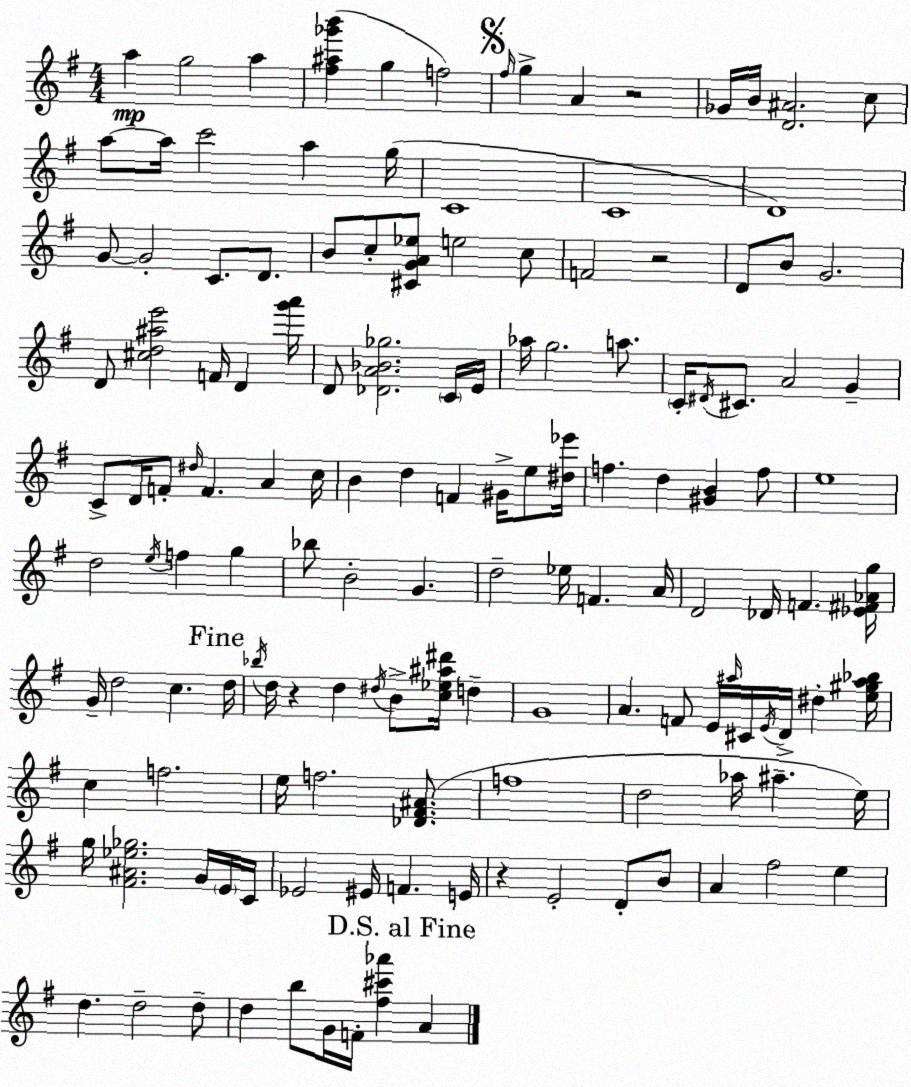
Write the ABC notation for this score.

X:1
T:
M:4/4
L:1/8
K:Em
!mp!a2 g4 a2 | ([f^a_g'b']2 =g2 =f4) !segno!| {f/2} !accent!g2 A2 z4 | _G/2 B/2 [D^A]6 c |
a- a/2 c'4 a2 (g/2 | C8 | C8 | D8) |
G- .G4 C3/2 D3/2 | B .c [^CGA_e] =e4 =c | =F4 z4 | D B G6 |
D [^cd^ae']4 =F/2 D2 [g'=a']/2 | D [_DA_B_g]6 C/2 E/2 | _a/2 g6 =a3/2 | .C/2 {/^D/2} ^C3/2 A4 !tenuto!G2 |
!accent!C D/2 .=F {^d/2} =F3 A2 c/2 | B2 d2 =F2 !accent!^G/2 e [^d_e']/2 | =f3 d2 [^GB]2 =f | e8 |
d4 {/e/2} =f2 g2 | _b .=B4 G3 | !tenuto!d4 _e/2 =F3 A/2 | D4 _D/2 =F3 [_E^F_Ag]/2 |
!tenuto!G/2 d4 c3 d/2 "^Fine"| {/_b/2} d/2 z2 d2 {/^d/2} !accent!=B [c_e^a^d']/2 !tenuto!=d2 | G8 | A3 =F E/2 {^a/2} ^C/2 {/E/2} !accent!D/2 .^d2 [e^g^a_b]/2 |
c2 =f6 | e/2 =f6 ([_D^F^A]3/2 | =f8 | d4 _a/2 !tenuto!^a3 e/2) |
g/2 [F^A_e_g]6 =G/2 =E/2 C/2 | _E4 ^E/2 =F3 =E/2 | z2 .E4 .D B | A2 f4 e2 |
d3 !tenuto!d4 !tenuto!d | d2 b G/2 .=F/2 [^f^c'_a']2 =A2 "^D.S. al Fine"|]